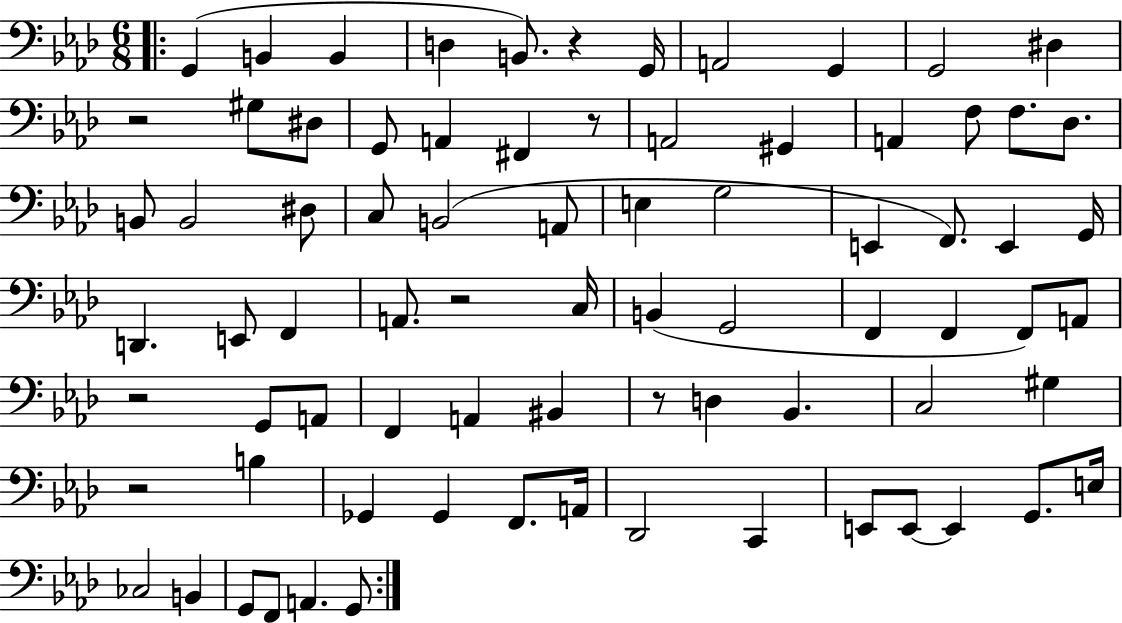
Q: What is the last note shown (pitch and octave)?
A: G2